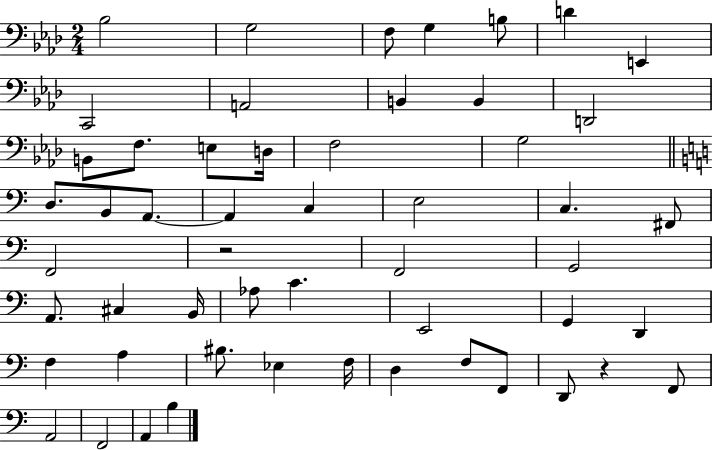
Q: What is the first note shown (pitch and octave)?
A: Bb3